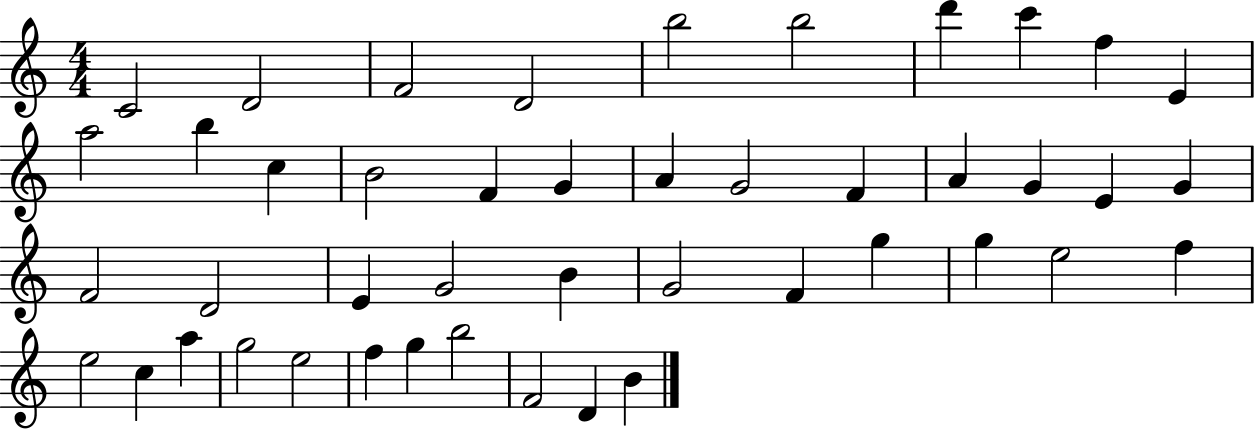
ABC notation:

X:1
T:
M:4/4
L:1/8
K:C
C4 D4 | F4 D4 | b4 b4 | d'2 c'2 f2 E2 |
a4 b2 c2 | B4 F2 G2 | A2 G4 F2 | A2 G2 E2 G2 |
F4 D4 | E2 G4 B2 | G4 F2 g2 | g2 e4 f2 |
e4 c2 a2 | g4 e4 | f2 g2 b4 | F4 D2 B2 |]